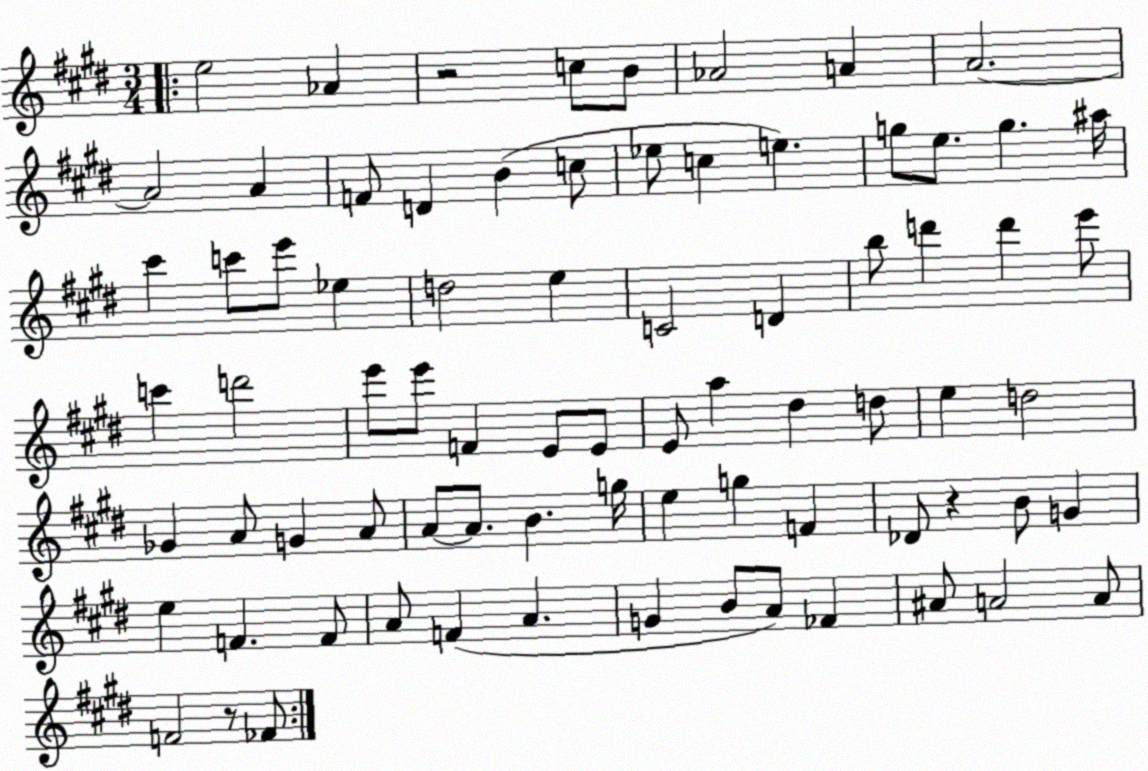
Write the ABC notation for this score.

X:1
T:
M:3/4
L:1/8
K:E
|: e4 _A2 | z4 =c B | _A4 =A2 | A6- |
A4 A2 | =F =D2 (B2 =c | _e =c2 =e3) | =g e3/2 =g3 ^a/2 |
c'2 =c' e' _e2 | =d4 e2 | =C4 =D2 | b =d'2 =d'2 e' |
=c'2 =d'4 | e' e' =F2 E E | E a2 d2 =d | e2 =d4 |
_G2 A =G2 A | A- A3/2 B3 =g/2 | e2 =g2 =F2 | _D z2 B =G2 |
e2 =F3 =F | A (=F2 A3 | =G2 B A) _F2 | ^A =A4 =A |
=F4 z _F :|